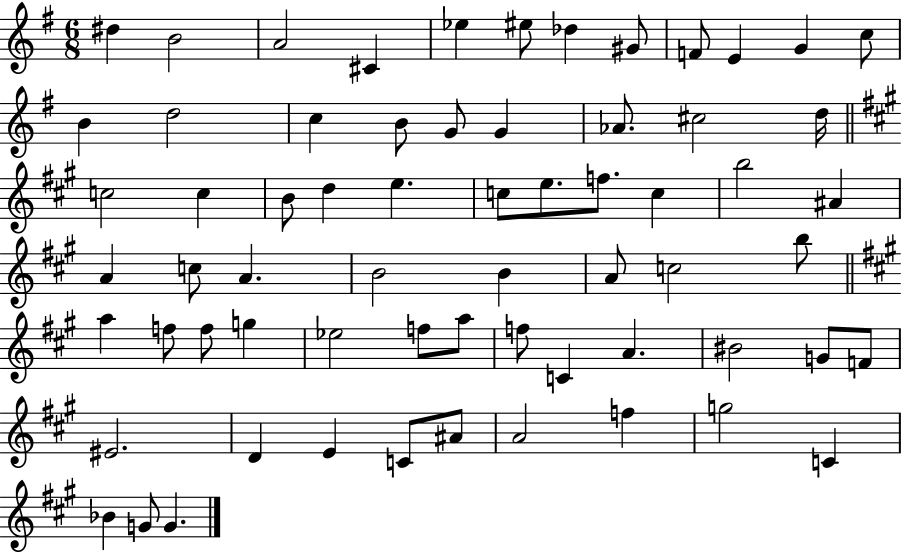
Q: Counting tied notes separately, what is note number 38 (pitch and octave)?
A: A4